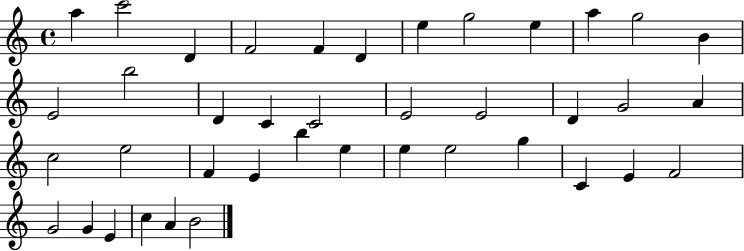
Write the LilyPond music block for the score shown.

{
  \clef treble
  \time 4/4
  \defaultTimeSignature
  \key c \major
  a''4 c'''2 d'4 | f'2 f'4 d'4 | e''4 g''2 e''4 | a''4 g''2 b'4 | \break e'2 b''2 | d'4 c'4 c'2 | e'2 e'2 | d'4 g'2 a'4 | \break c''2 e''2 | f'4 e'4 b''4 e''4 | e''4 e''2 g''4 | c'4 e'4 f'2 | \break g'2 g'4 e'4 | c''4 a'4 b'2 | \bar "|."
}